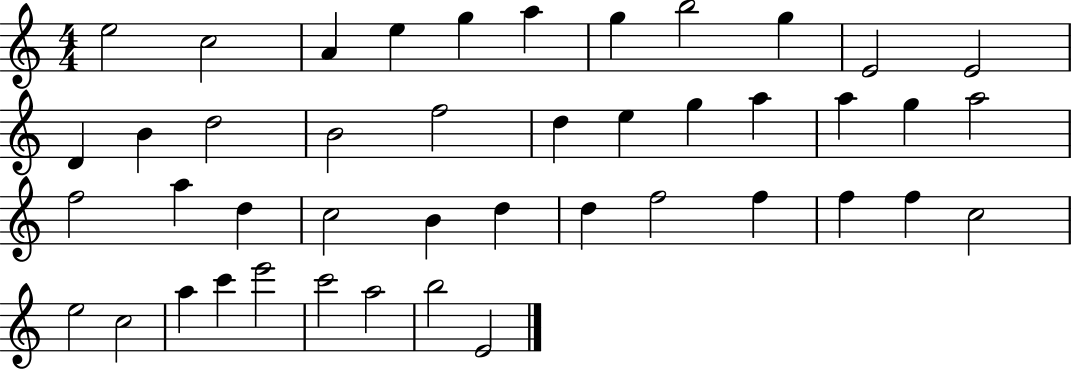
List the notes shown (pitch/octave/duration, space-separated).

E5/h C5/h A4/q E5/q G5/q A5/q G5/q B5/h G5/q E4/h E4/h D4/q B4/q D5/h B4/h F5/h D5/q E5/q G5/q A5/q A5/q G5/q A5/h F5/h A5/q D5/q C5/h B4/q D5/q D5/q F5/h F5/q F5/q F5/q C5/h E5/h C5/h A5/q C6/q E6/h C6/h A5/h B5/h E4/h